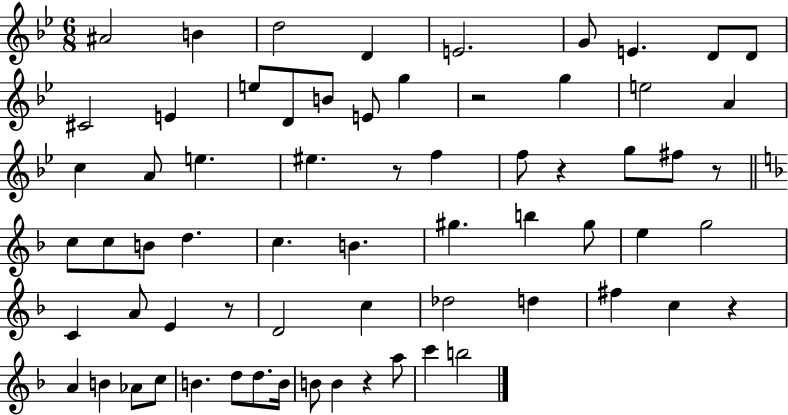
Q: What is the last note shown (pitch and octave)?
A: B5